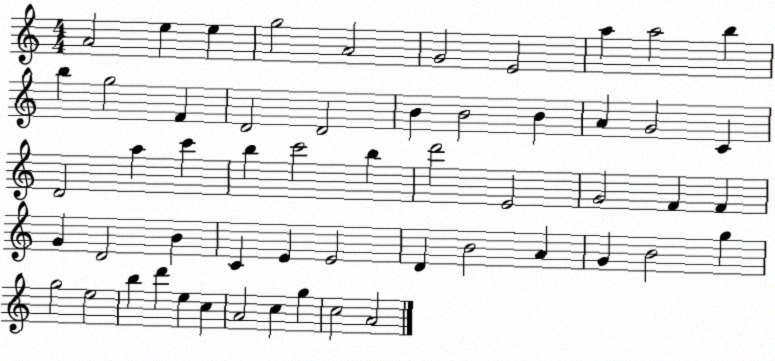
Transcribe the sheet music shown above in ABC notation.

X:1
T:
M:4/4
L:1/8
K:C
A4 e2 e2 | g4 A4 | G4 E4 | a2 a4 b2 |
b2 g4 F2 | D4 D4 | B2 B4 B2 | A2 G4 C2 |
D4 a2 c'2 | b2 c'4 b2 | d'4 E4 | G4 F2 F2 |
G2 D4 B2 | C2 E2 E4 | D2 B4 A2 | G2 B4 g2 |
g4 e4 | b2 d'2 e2 c2 | A4 c2 g2 | c4 A4 |]